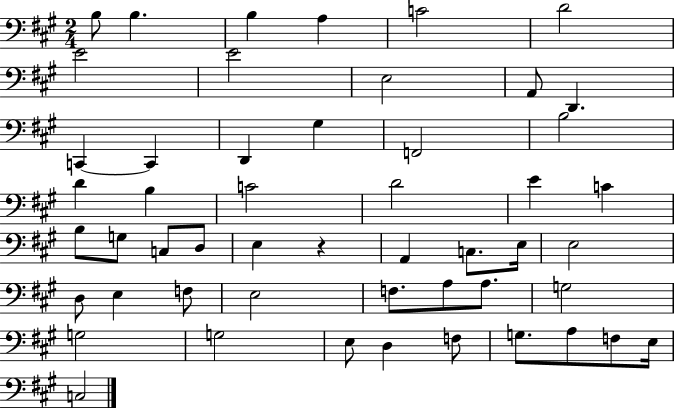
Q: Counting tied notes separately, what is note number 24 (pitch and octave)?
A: B3